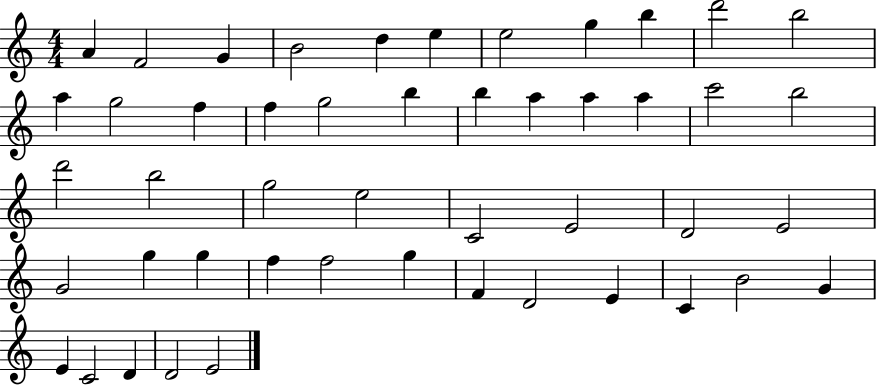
X:1
T:
M:4/4
L:1/8
K:C
A2 F4 G2 | B4 d2 e2 | e4 g2 b2 | d'4 b4 |
a2 g4 f2 | f2 g4 b2 | b2 a2 a2 a2 | c'4 b4 |
d'4 b4 | g4 e4 | C4 E4 | D4 E4 |
G4 g2 g2 | f2 f4 g2 | F2 D4 E2 | C2 B4 G2 |
E2 C4 D2 | D4 E4 |]